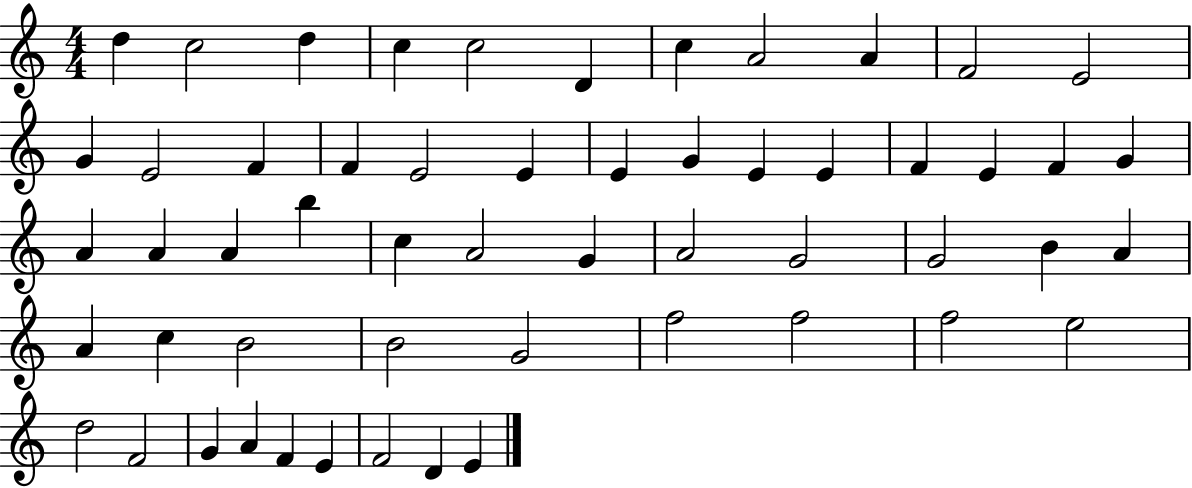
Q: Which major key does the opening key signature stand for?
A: C major